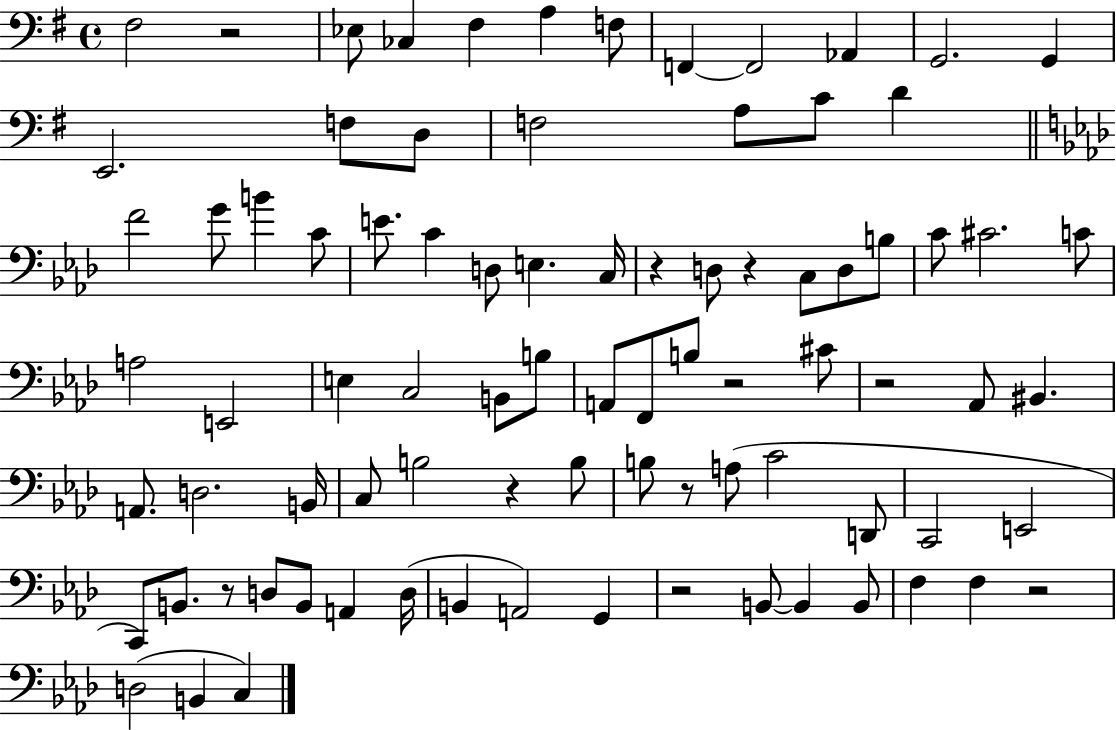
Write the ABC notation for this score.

X:1
T:
M:C
L:1/8
K:G clef=bass
F,4 z4 | _E, _C,2 F,2 A,2 =F, | =F,,2- =F,,4 _A,,2 | G,,6 G,,2 |
E,,6 =F, D, | =F,4 A, C D2 ||
K:Ab clef=bass
F4 G =B2 C | =E3/2 C2 =D, =E,3 C,/2 | z2 =D, z2 C, =D, =B, | C ^C6 =C |
=A,4 =E,,4 | =E,2 C,4 =B,, =B, | =A,, F,, =B, z4 ^C | z4 A,, ^B,,3 |
=A,,3/2 =D,6 =B,,/2 | C, =B,4 z2 =B, | =B, z (=A, C4 =D,, | C,,4 =E,,4 |
C,,) =B,,3/2 z =D, =B,, =A,,2 (=D,/2 | =B,,2 =A,,4) G,,2 | z4 =B,,- =B,,2 =B,, | F,2 F,2 z4 |
(=D,4 =B,,2 C,2) |]